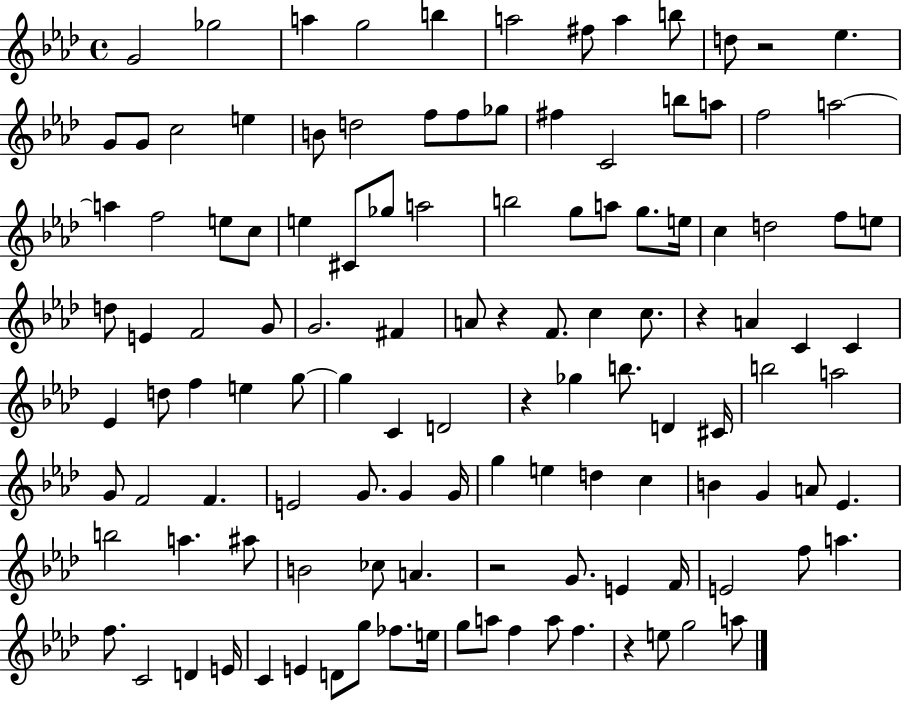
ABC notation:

X:1
T:
M:C
L:1/8
K:Ab
G4 _g4 | =a2 g4 =b2 | =a4 ^f =a2 =b | =d z4 e3 |
G G c4 =e2 | =B =d4 f f _g | ^f2 C4 =b =a | f4 =a4- |
=a2 f4 =e c | =e2 ^C _g =a4 | =b4 g =a g3/2 =e/2 | c2 =d4 f =e |
=d =E2 F4 G | G6 ^F2 | =A z2 F3/2 c2 c3/2 | z2 =A2 C2 C2 |
E2 =d f2 =e2 g- | g2 C2 =D4 | z2 _g2 =b3/2 =D2 ^C/2 | =b4 =a4 |
G F4 F3 | =E4 G3/2 G2 G/2 | g2 =e2 =d2 c2 | =B2 G2 =A E3 |
=b4 =a3 ^a | =B4 _c =A3 | z4 G3/2 =E2 F/2 | =E4 f =a3 |
f3/2 C4 =D2 =E/2 | C2 =E2 =D g _f3/2 =e/2 | g =a f2 =a f3 | z2 =e g4 =a |]